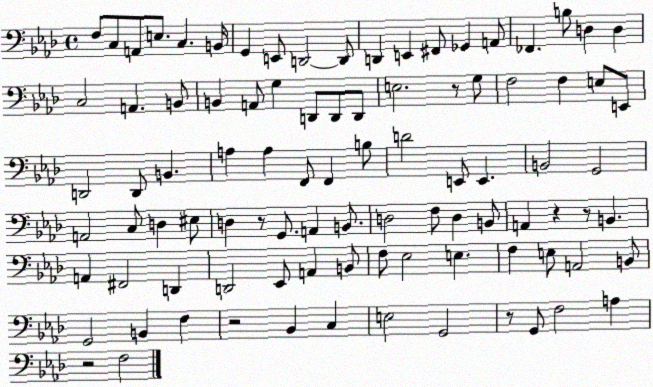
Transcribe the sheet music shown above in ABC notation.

X:1
T:
M:C
L:1/8
K:Ab clef=bass
F, C, =A,, =E,3/2 C,3 =B,,/2 | G,,2 =E,, =D,,4- =D,, | =D,,2 =E,,2 ^F,, _G,,2 =A,, | _F,,3 =B, =D,2 =D,2 |
C,4 =A,,3 =B,, | =B,,2 =A,, G,2 =D,, =D,, =D,, | =E,6 z G, | F,4 F,2 =E, =E,, |
=D,,4 =D,, =B,,3 | =A,2 =A,2 F,, F,,2 =B, | =D4 =E,, =E,,3 | =B,,4 G,,4 |
=A,,4 C, =D,2 ^E, | =D,2 z G,,3/2 =A,,2 =B,,3/2 | =D,4 F, =D,2 =B,, | =A,,2 z2 z =B,,3 |
=A,,2 ^F,,4 =D,,2 | =D,,4 E,, =A,,2 =B,, | F, E,4 =E,3 | F,2 =E, =A,,4 =B,, |
G,,4 =B,,2 F,2 | z4 B,,2 C,2 | =E,4 G,,4 | z G,, F,4 =A,2 |
z4 F,4 |]